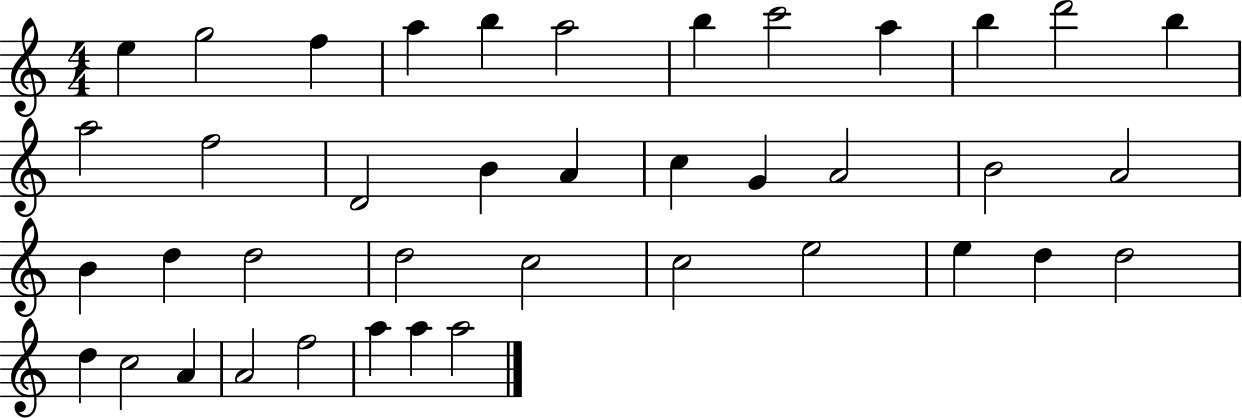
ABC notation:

X:1
T:
M:4/4
L:1/8
K:C
e2 g4 f2 | a2 b2 a4 | b2 c'4 a2 | b2 d'4 b2 |
a4 f4 | D4 B2 A2 | c2 G2 A4 | B4 A4 |
B2 d2 d4 | d4 c4 | c4 e4 | e2 d2 d4 |
d2 c4 A2 | A4 f4 | a2 a2 a4 |]